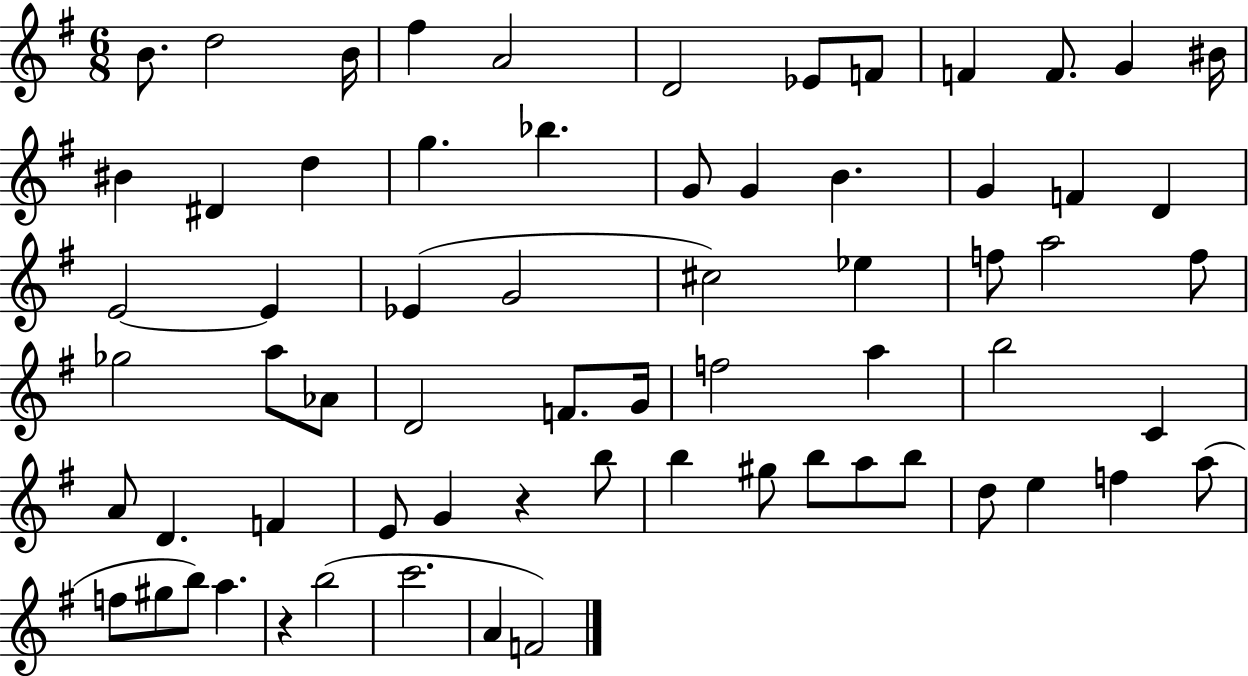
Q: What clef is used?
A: treble